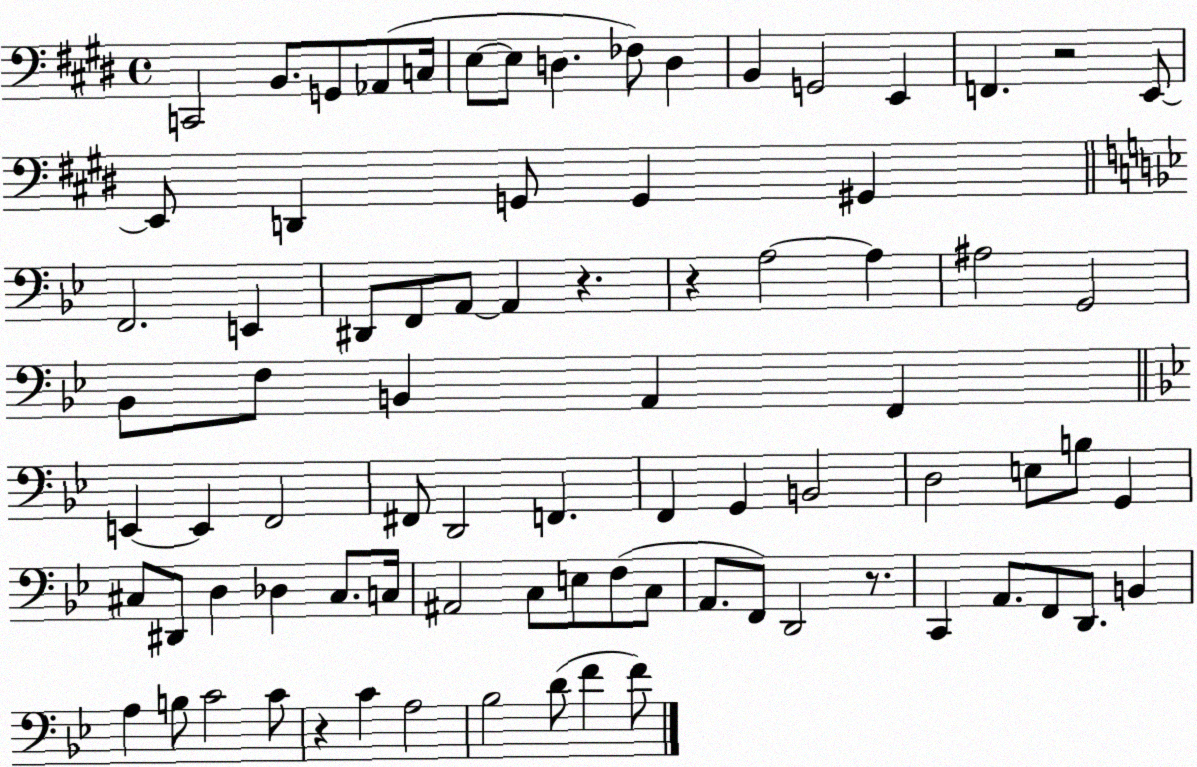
X:1
T:
M:C
L:1/8
K:E clef=bass
=C,,4 B,,3/2 =G,, (_A,, =C,/2 | E,- E, =D,3 _F,) =D,2 | B,,2 =G,,4 E,,2 | =F,,3 z4 E,,- |
E,, =D,,2 =G,, =G,,2 ^G,,2 ||
K:Bb clef=bass
F,,6 =E,,2 | ^D,, F,, A,,- A,,2 z3 | z2 A,4- A,2 | ^A,4 G,,4 |
B,, F, =B,,2 A,,2 F,,2 ||
K:Bb clef=bass
=E,,2- =E,,2 F,,4 | ^F,, D,,4 =F,,3 | F,,2 G,,2 =B,,4 | D,4 =E, =B, G,,2 |
^C, ^D,, =D,2 _D,2 ^C,3/2 =C,/2 | ^A,,4 C, =E, (F, C, | A,,3/2 F,,) D,,4 z3/2 | C,,2 A,,3/2 F,, D,,3/2 =B,,2 |
A,2 =B, C4 C | z2 C2 A,4 | B,4 (D F2 F) |]